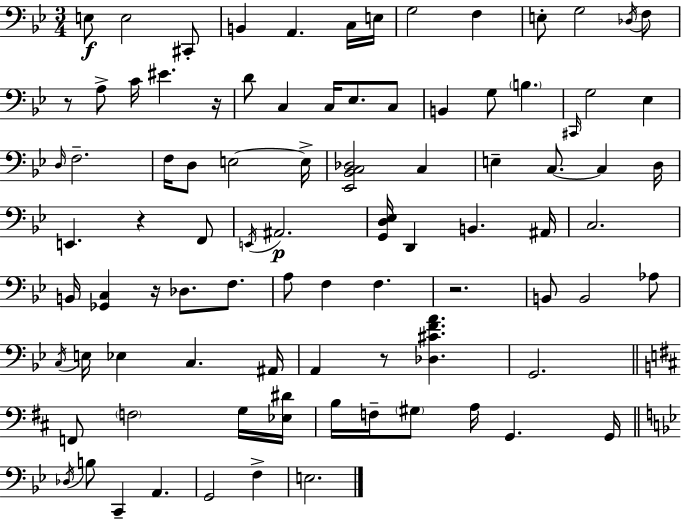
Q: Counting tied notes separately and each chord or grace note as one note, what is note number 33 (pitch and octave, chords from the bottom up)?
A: E3